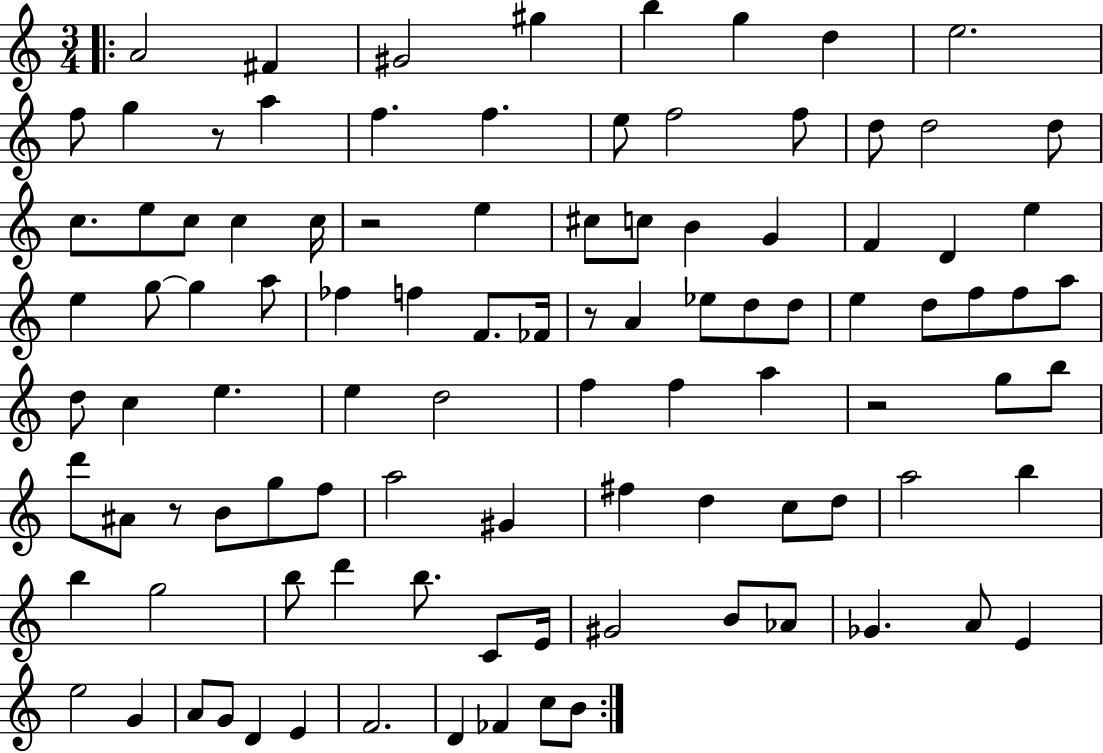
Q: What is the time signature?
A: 3/4